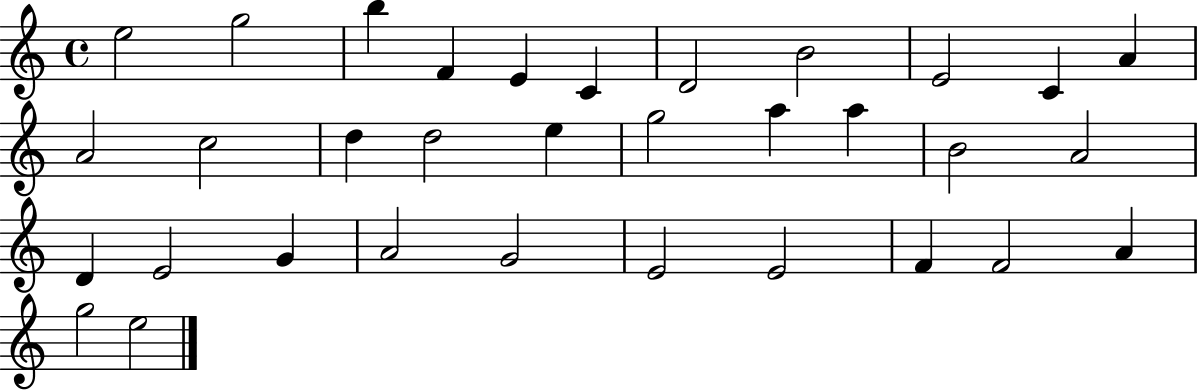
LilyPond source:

{
  \clef treble
  \time 4/4
  \defaultTimeSignature
  \key c \major
  e''2 g''2 | b''4 f'4 e'4 c'4 | d'2 b'2 | e'2 c'4 a'4 | \break a'2 c''2 | d''4 d''2 e''4 | g''2 a''4 a''4 | b'2 a'2 | \break d'4 e'2 g'4 | a'2 g'2 | e'2 e'2 | f'4 f'2 a'4 | \break g''2 e''2 | \bar "|."
}